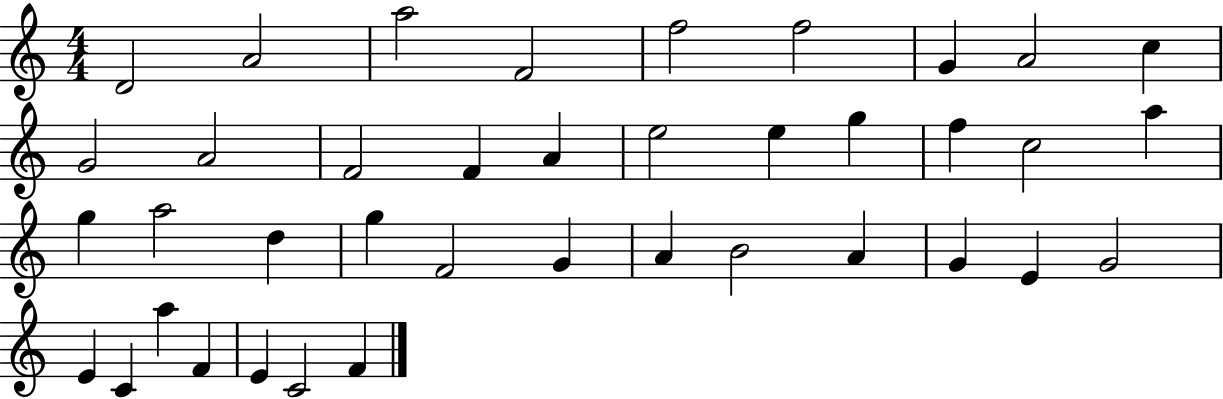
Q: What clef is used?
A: treble